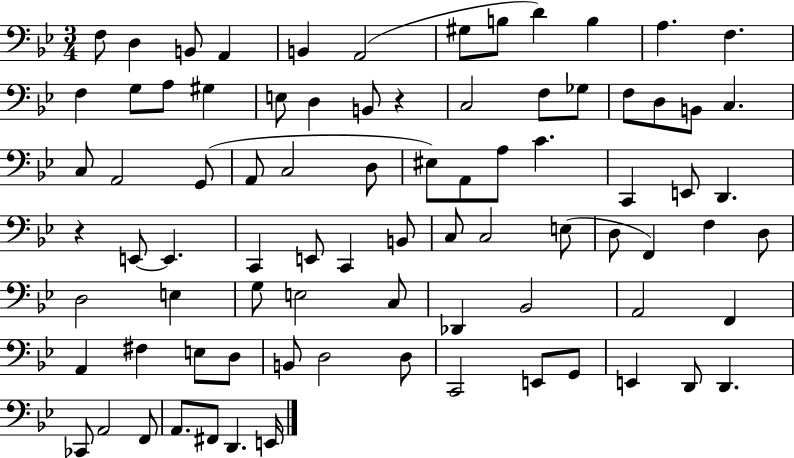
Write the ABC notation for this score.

X:1
T:
M:3/4
L:1/8
K:Bb clef=bass
F, D,2 =B,, A,,2 | =B,,2 (A,,4 | ^G, =B, D2) =B,2 | A,3 F,3 |
F,2 G, A, ^G,2 | =E, D,2 =B,, z2 | C,4 F, _G, | F, D, =B,, C,3 |
C, A,,4 (G,, | A,, C,4 D, | ^E,) A,, A, C3 | C,,2 =E,, D,,3 |
z2 =E,,- =E,,3 | C,,2 =E,, C,,2 =B,, | C, C,4 (=E, | D, F,,2) F,2 D, |
D,4 =E,2 | G, =E,4 C, | _D,,2 B,,4 | A,,4 F,,2 |
A,,2 ^F,2 =E, D, | =B,, D,4 D, | C,,4 =E,, G,, | =E,,2 D,, D,,3 |
_C,, A,,4 F,, | A,,3/2 ^F,, D,,3 =E,,/2 |]